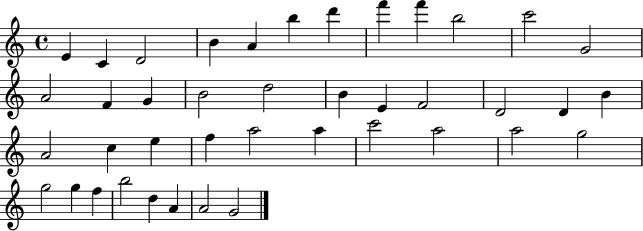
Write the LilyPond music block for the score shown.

{
  \clef treble
  \time 4/4
  \defaultTimeSignature
  \key c \major
  e'4 c'4 d'2 | b'4 a'4 b''4 d'''4 | f'''4 f'''4 b''2 | c'''2 g'2 | \break a'2 f'4 g'4 | b'2 d''2 | b'4 e'4 f'2 | d'2 d'4 b'4 | \break a'2 c''4 e''4 | f''4 a''2 a''4 | c'''2 a''2 | a''2 g''2 | \break g''2 g''4 f''4 | b''2 d''4 a'4 | a'2 g'2 | \bar "|."
}